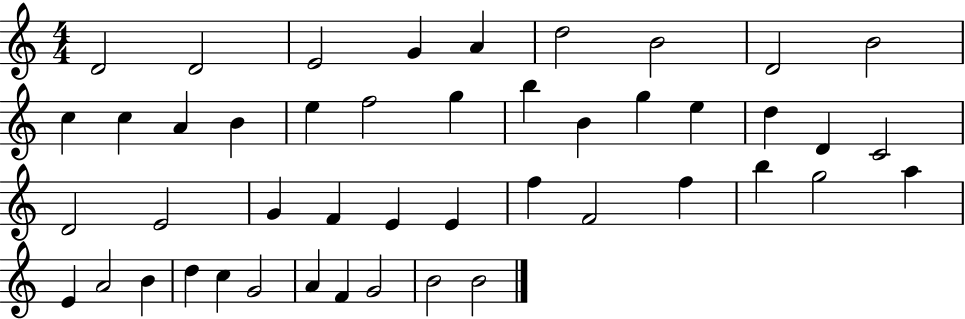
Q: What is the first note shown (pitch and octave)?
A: D4